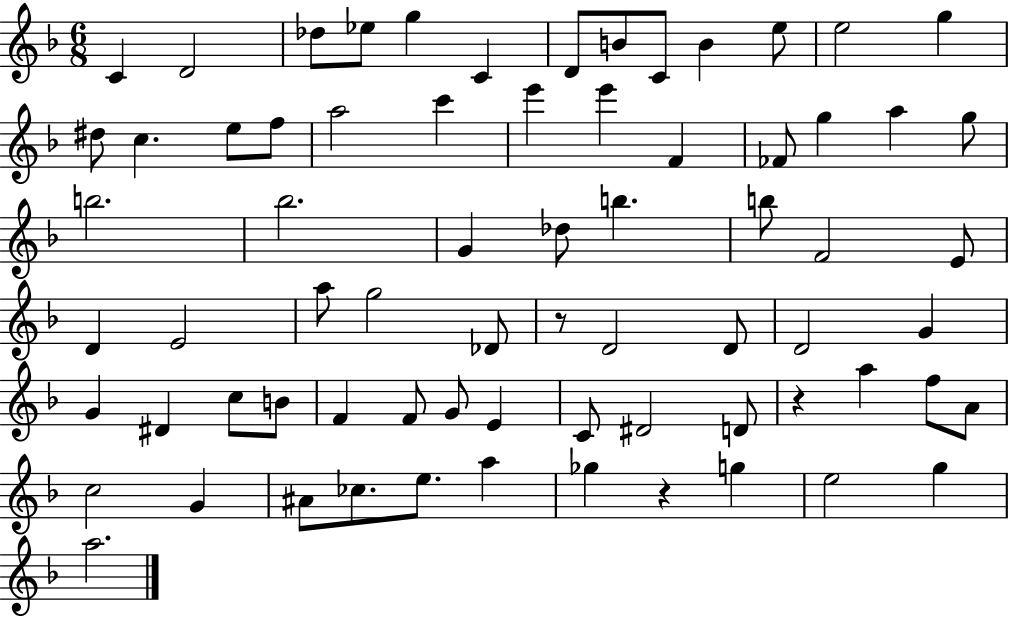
C4/q D4/h Db5/e Eb5/e G5/q C4/q D4/e B4/e C4/e B4/q E5/e E5/h G5/q D#5/e C5/q. E5/e F5/e A5/h C6/q E6/q E6/q F4/q Fb4/e G5/q A5/q G5/e B5/h. Bb5/h. G4/q Db5/e B5/q. B5/e F4/h E4/e D4/q E4/h A5/e G5/h Db4/e R/e D4/h D4/e D4/h G4/q G4/q D#4/q C5/e B4/e F4/q F4/e G4/e E4/q C4/e D#4/h D4/e R/q A5/q F5/e A4/e C5/h G4/q A#4/e Cb5/e. E5/e. A5/q Gb5/q R/q G5/q E5/h G5/q A5/h.